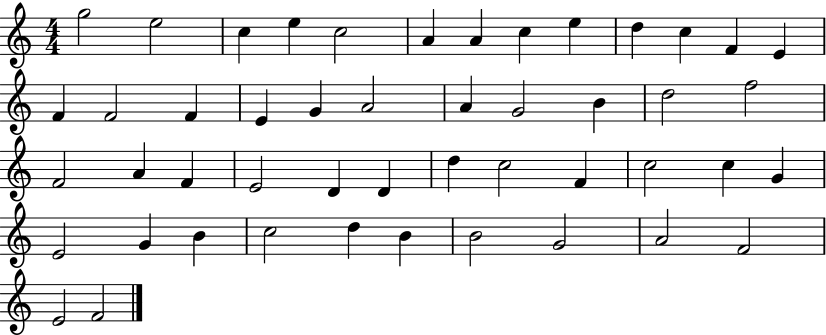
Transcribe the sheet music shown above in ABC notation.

X:1
T:
M:4/4
L:1/8
K:C
g4 e4 | c2 e2 c4 | A2 A2 c2 e2 | d2 c2 F2 E2 |
F2 F4 F2 | E2 G2 A4 | A2 G4 B2 | d4 f4 |
F4 A2 F2 | E4 D2 D2 | d2 c4 F2 | c4 c2 G2 |
E4 G2 B2 | c4 d2 B2 | B4 G4 | A4 F4 |
E4 F4 |]